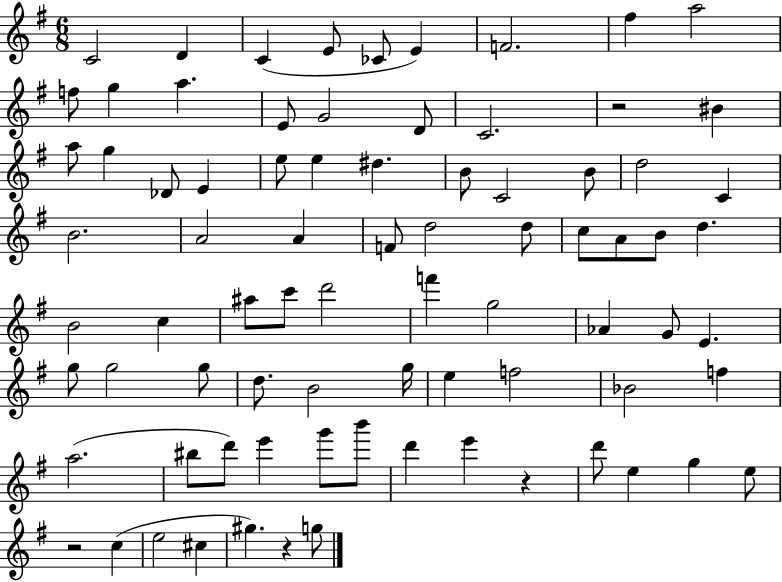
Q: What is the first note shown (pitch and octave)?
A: C4